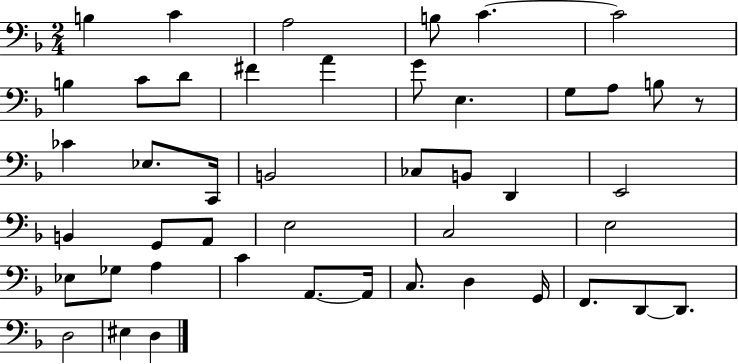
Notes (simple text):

B3/q C4/q A3/h B3/e C4/q. C4/h B3/q C4/e D4/e F#4/q A4/q G4/e E3/q. G3/e A3/e B3/e R/e Cb4/q Eb3/e. C2/s B2/h Cb3/e B2/e D2/q E2/h B2/q G2/e A2/e E3/h C3/h E3/h Eb3/e Gb3/e A3/q C4/q A2/e. A2/s C3/e. D3/q G2/s F2/e. D2/e D2/e. D3/h E#3/q D3/q